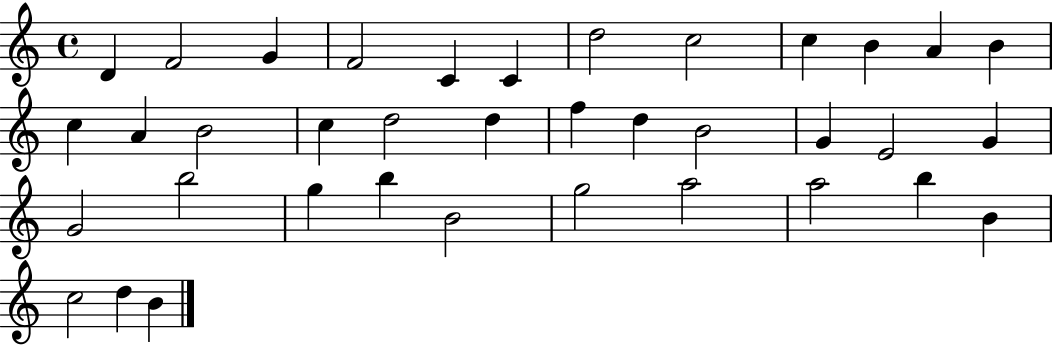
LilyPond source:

{
  \clef treble
  \time 4/4
  \defaultTimeSignature
  \key c \major
  d'4 f'2 g'4 | f'2 c'4 c'4 | d''2 c''2 | c''4 b'4 a'4 b'4 | \break c''4 a'4 b'2 | c''4 d''2 d''4 | f''4 d''4 b'2 | g'4 e'2 g'4 | \break g'2 b''2 | g''4 b''4 b'2 | g''2 a''2 | a''2 b''4 b'4 | \break c''2 d''4 b'4 | \bar "|."
}